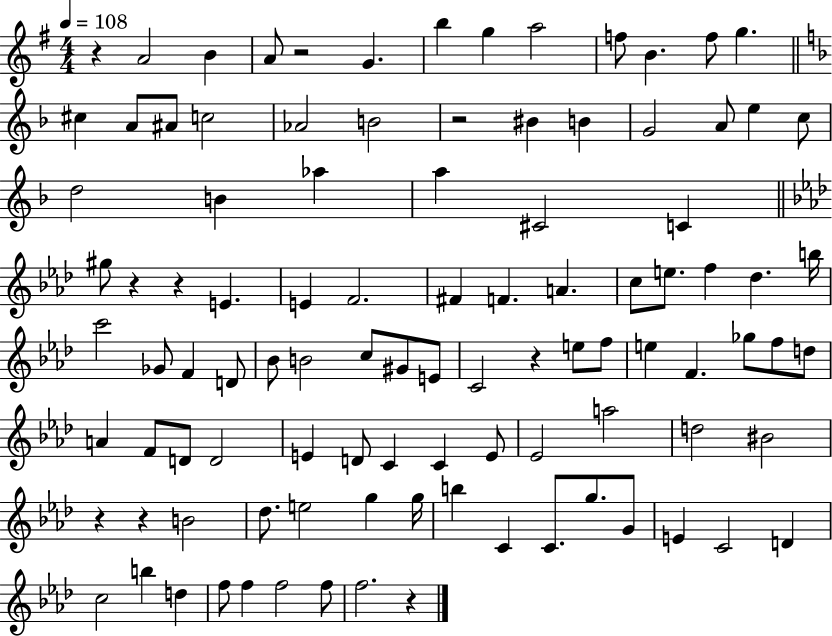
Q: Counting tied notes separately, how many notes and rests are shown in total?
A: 101